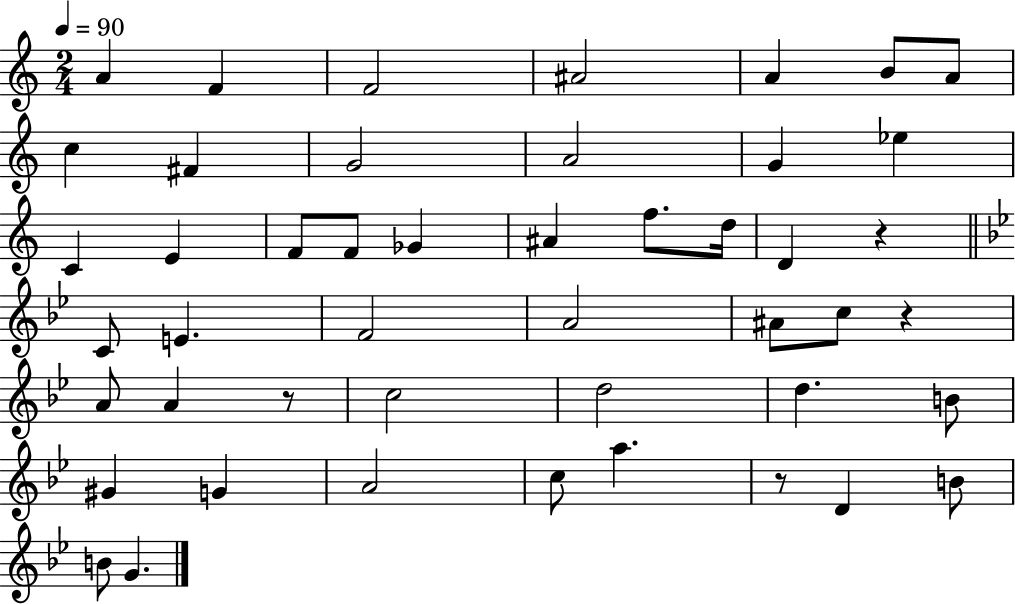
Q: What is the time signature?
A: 2/4